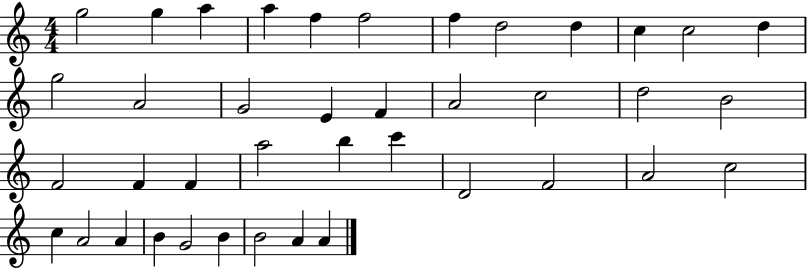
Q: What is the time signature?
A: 4/4